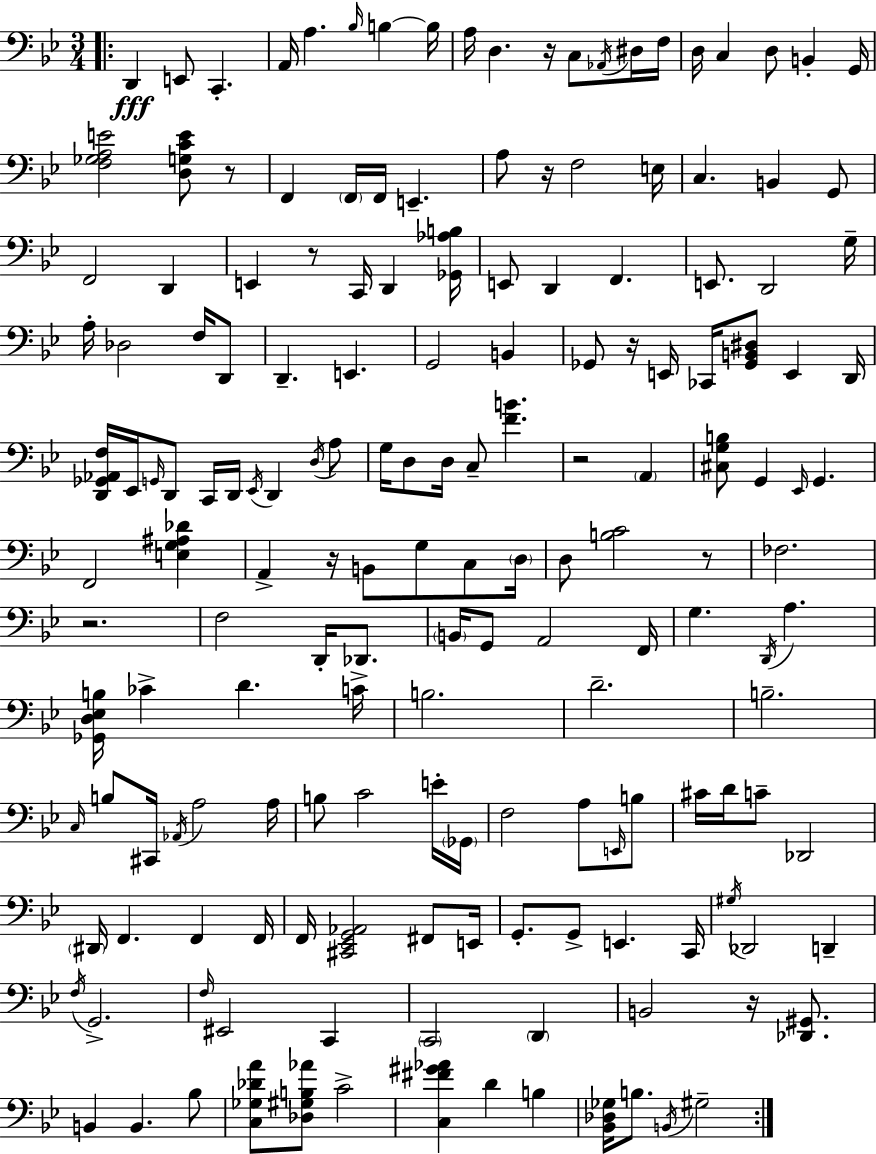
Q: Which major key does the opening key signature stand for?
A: Bb major